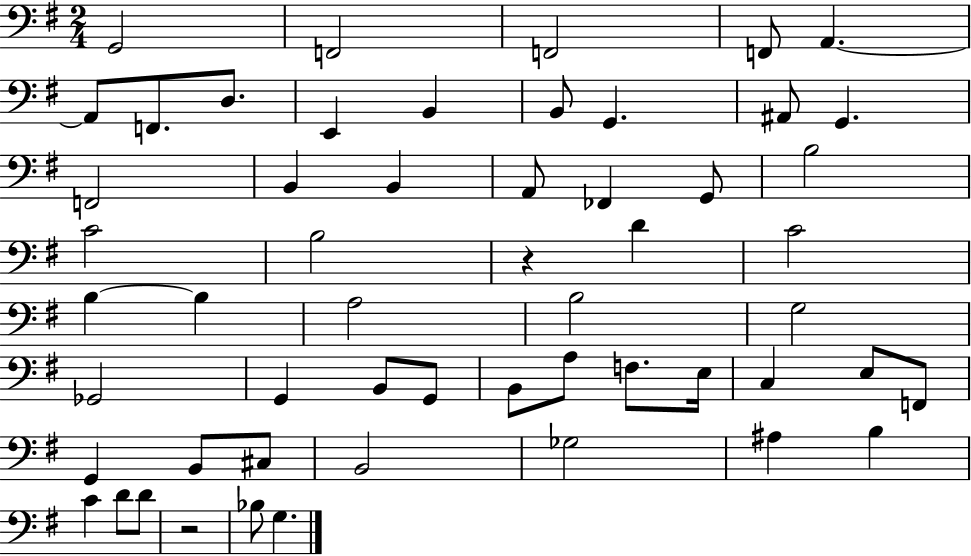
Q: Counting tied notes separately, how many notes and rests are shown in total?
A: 55